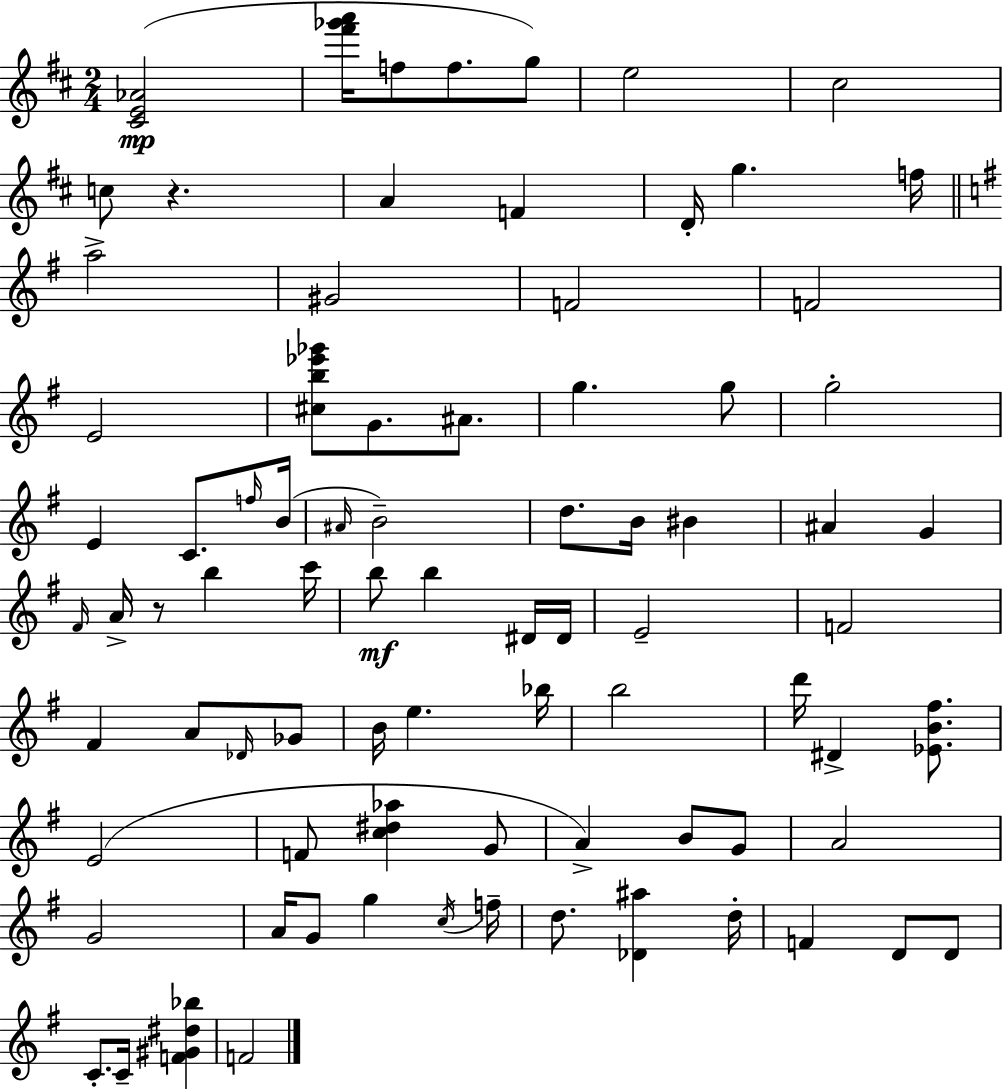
[C#4,E4,Ab4]/h [F#6,Gb6,A6]/s F5/e F5/e. G5/e E5/h C#5/h C5/e R/q. A4/q F4/q D4/s G5/q. F5/s A5/h G#4/h F4/h F4/h E4/h [C#5,B5,Eb6,Gb6]/e G4/e. A#4/e. G5/q. G5/e G5/h E4/q C4/e. {F5/s} B4/s {A#4/s} B4/h D5/e. B4/s B#4/q A#4/q G4/q {F#4/s} A4/s R/e B5/q C6/s B5/e B5/q D#4/s D#4/s E4/h F4/h F#4/q A4/e {Db4/s} Gb4/e B4/s E5/q. Bb5/s B5/h D6/s D#4/q [Eb4,B4,F#5]/e. E4/h F4/e [C5,D#5,Ab5]/q G4/e A4/q B4/e G4/e A4/h G4/h A4/s G4/e G5/q {C5/s} F5/s D5/e. [Db4,A#5]/q D5/s F4/q D4/e D4/e C4/e. C4/s [F4,G#4,D#5,Bb5]/q F4/h